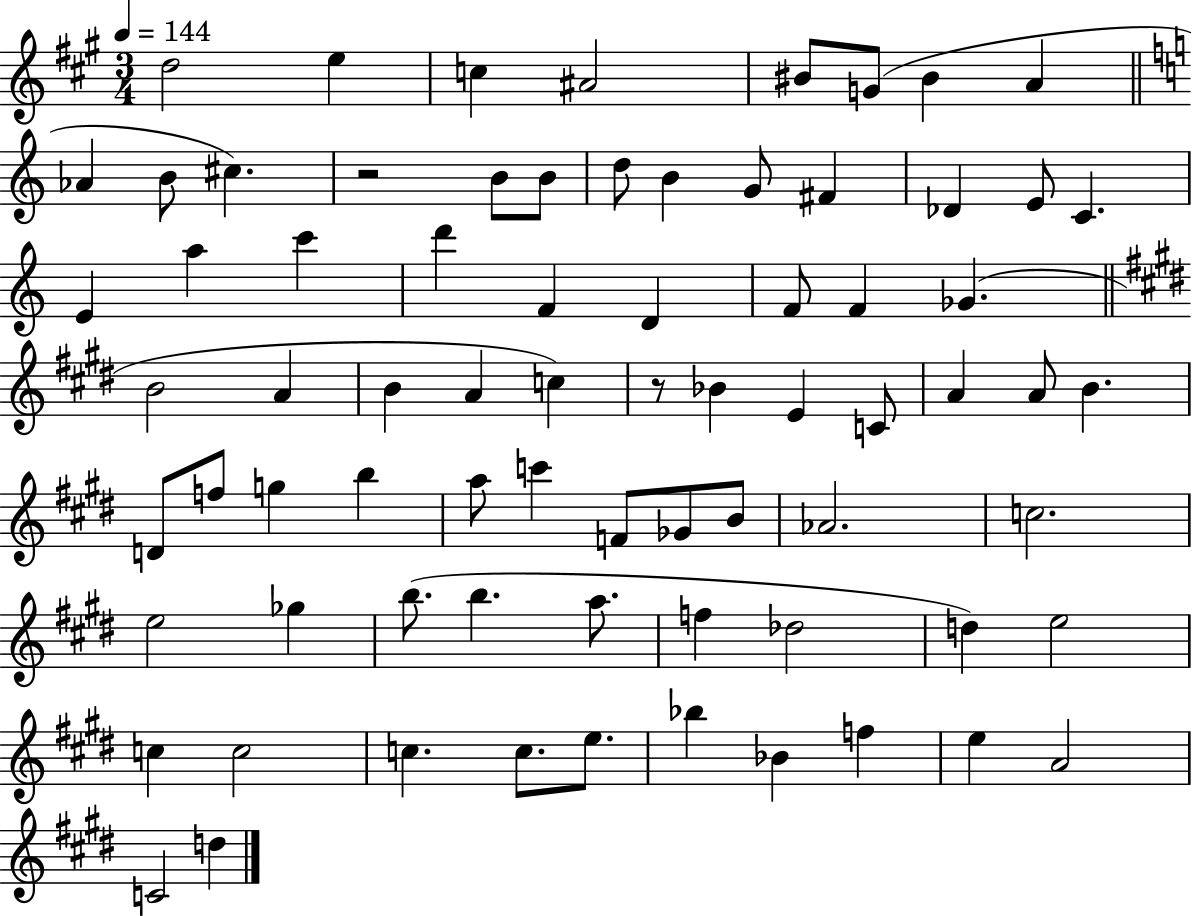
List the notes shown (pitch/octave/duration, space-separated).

D5/h E5/q C5/q A#4/h B#4/e G4/e B#4/q A4/q Ab4/q B4/e C#5/q. R/h B4/e B4/e D5/e B4/q G4/e F#4/q Db4/q E4/e C4/q. E4/q A5/q C6/q D6/q F4/q D4/q F4/e F4/q Gb4/q. B4/h A4/q B4/q A4/q C5/q R/e Bb4/q E4/q C4/e A4/q A4/e B4/q. D4/e F5/e G5/q B5/q A5/e C6/q F4/e Gb4/e B4/e Ab4/h. C5/h. E5/h Gb5/q B5/e. B5/q. A5/e. F5/q Db5/h D5/q E5/h C5/q C5/h C5/q. C5/e. E5/e. Bb5/q Bb4/q F5/q E5/q A4/h C4/h D5/q